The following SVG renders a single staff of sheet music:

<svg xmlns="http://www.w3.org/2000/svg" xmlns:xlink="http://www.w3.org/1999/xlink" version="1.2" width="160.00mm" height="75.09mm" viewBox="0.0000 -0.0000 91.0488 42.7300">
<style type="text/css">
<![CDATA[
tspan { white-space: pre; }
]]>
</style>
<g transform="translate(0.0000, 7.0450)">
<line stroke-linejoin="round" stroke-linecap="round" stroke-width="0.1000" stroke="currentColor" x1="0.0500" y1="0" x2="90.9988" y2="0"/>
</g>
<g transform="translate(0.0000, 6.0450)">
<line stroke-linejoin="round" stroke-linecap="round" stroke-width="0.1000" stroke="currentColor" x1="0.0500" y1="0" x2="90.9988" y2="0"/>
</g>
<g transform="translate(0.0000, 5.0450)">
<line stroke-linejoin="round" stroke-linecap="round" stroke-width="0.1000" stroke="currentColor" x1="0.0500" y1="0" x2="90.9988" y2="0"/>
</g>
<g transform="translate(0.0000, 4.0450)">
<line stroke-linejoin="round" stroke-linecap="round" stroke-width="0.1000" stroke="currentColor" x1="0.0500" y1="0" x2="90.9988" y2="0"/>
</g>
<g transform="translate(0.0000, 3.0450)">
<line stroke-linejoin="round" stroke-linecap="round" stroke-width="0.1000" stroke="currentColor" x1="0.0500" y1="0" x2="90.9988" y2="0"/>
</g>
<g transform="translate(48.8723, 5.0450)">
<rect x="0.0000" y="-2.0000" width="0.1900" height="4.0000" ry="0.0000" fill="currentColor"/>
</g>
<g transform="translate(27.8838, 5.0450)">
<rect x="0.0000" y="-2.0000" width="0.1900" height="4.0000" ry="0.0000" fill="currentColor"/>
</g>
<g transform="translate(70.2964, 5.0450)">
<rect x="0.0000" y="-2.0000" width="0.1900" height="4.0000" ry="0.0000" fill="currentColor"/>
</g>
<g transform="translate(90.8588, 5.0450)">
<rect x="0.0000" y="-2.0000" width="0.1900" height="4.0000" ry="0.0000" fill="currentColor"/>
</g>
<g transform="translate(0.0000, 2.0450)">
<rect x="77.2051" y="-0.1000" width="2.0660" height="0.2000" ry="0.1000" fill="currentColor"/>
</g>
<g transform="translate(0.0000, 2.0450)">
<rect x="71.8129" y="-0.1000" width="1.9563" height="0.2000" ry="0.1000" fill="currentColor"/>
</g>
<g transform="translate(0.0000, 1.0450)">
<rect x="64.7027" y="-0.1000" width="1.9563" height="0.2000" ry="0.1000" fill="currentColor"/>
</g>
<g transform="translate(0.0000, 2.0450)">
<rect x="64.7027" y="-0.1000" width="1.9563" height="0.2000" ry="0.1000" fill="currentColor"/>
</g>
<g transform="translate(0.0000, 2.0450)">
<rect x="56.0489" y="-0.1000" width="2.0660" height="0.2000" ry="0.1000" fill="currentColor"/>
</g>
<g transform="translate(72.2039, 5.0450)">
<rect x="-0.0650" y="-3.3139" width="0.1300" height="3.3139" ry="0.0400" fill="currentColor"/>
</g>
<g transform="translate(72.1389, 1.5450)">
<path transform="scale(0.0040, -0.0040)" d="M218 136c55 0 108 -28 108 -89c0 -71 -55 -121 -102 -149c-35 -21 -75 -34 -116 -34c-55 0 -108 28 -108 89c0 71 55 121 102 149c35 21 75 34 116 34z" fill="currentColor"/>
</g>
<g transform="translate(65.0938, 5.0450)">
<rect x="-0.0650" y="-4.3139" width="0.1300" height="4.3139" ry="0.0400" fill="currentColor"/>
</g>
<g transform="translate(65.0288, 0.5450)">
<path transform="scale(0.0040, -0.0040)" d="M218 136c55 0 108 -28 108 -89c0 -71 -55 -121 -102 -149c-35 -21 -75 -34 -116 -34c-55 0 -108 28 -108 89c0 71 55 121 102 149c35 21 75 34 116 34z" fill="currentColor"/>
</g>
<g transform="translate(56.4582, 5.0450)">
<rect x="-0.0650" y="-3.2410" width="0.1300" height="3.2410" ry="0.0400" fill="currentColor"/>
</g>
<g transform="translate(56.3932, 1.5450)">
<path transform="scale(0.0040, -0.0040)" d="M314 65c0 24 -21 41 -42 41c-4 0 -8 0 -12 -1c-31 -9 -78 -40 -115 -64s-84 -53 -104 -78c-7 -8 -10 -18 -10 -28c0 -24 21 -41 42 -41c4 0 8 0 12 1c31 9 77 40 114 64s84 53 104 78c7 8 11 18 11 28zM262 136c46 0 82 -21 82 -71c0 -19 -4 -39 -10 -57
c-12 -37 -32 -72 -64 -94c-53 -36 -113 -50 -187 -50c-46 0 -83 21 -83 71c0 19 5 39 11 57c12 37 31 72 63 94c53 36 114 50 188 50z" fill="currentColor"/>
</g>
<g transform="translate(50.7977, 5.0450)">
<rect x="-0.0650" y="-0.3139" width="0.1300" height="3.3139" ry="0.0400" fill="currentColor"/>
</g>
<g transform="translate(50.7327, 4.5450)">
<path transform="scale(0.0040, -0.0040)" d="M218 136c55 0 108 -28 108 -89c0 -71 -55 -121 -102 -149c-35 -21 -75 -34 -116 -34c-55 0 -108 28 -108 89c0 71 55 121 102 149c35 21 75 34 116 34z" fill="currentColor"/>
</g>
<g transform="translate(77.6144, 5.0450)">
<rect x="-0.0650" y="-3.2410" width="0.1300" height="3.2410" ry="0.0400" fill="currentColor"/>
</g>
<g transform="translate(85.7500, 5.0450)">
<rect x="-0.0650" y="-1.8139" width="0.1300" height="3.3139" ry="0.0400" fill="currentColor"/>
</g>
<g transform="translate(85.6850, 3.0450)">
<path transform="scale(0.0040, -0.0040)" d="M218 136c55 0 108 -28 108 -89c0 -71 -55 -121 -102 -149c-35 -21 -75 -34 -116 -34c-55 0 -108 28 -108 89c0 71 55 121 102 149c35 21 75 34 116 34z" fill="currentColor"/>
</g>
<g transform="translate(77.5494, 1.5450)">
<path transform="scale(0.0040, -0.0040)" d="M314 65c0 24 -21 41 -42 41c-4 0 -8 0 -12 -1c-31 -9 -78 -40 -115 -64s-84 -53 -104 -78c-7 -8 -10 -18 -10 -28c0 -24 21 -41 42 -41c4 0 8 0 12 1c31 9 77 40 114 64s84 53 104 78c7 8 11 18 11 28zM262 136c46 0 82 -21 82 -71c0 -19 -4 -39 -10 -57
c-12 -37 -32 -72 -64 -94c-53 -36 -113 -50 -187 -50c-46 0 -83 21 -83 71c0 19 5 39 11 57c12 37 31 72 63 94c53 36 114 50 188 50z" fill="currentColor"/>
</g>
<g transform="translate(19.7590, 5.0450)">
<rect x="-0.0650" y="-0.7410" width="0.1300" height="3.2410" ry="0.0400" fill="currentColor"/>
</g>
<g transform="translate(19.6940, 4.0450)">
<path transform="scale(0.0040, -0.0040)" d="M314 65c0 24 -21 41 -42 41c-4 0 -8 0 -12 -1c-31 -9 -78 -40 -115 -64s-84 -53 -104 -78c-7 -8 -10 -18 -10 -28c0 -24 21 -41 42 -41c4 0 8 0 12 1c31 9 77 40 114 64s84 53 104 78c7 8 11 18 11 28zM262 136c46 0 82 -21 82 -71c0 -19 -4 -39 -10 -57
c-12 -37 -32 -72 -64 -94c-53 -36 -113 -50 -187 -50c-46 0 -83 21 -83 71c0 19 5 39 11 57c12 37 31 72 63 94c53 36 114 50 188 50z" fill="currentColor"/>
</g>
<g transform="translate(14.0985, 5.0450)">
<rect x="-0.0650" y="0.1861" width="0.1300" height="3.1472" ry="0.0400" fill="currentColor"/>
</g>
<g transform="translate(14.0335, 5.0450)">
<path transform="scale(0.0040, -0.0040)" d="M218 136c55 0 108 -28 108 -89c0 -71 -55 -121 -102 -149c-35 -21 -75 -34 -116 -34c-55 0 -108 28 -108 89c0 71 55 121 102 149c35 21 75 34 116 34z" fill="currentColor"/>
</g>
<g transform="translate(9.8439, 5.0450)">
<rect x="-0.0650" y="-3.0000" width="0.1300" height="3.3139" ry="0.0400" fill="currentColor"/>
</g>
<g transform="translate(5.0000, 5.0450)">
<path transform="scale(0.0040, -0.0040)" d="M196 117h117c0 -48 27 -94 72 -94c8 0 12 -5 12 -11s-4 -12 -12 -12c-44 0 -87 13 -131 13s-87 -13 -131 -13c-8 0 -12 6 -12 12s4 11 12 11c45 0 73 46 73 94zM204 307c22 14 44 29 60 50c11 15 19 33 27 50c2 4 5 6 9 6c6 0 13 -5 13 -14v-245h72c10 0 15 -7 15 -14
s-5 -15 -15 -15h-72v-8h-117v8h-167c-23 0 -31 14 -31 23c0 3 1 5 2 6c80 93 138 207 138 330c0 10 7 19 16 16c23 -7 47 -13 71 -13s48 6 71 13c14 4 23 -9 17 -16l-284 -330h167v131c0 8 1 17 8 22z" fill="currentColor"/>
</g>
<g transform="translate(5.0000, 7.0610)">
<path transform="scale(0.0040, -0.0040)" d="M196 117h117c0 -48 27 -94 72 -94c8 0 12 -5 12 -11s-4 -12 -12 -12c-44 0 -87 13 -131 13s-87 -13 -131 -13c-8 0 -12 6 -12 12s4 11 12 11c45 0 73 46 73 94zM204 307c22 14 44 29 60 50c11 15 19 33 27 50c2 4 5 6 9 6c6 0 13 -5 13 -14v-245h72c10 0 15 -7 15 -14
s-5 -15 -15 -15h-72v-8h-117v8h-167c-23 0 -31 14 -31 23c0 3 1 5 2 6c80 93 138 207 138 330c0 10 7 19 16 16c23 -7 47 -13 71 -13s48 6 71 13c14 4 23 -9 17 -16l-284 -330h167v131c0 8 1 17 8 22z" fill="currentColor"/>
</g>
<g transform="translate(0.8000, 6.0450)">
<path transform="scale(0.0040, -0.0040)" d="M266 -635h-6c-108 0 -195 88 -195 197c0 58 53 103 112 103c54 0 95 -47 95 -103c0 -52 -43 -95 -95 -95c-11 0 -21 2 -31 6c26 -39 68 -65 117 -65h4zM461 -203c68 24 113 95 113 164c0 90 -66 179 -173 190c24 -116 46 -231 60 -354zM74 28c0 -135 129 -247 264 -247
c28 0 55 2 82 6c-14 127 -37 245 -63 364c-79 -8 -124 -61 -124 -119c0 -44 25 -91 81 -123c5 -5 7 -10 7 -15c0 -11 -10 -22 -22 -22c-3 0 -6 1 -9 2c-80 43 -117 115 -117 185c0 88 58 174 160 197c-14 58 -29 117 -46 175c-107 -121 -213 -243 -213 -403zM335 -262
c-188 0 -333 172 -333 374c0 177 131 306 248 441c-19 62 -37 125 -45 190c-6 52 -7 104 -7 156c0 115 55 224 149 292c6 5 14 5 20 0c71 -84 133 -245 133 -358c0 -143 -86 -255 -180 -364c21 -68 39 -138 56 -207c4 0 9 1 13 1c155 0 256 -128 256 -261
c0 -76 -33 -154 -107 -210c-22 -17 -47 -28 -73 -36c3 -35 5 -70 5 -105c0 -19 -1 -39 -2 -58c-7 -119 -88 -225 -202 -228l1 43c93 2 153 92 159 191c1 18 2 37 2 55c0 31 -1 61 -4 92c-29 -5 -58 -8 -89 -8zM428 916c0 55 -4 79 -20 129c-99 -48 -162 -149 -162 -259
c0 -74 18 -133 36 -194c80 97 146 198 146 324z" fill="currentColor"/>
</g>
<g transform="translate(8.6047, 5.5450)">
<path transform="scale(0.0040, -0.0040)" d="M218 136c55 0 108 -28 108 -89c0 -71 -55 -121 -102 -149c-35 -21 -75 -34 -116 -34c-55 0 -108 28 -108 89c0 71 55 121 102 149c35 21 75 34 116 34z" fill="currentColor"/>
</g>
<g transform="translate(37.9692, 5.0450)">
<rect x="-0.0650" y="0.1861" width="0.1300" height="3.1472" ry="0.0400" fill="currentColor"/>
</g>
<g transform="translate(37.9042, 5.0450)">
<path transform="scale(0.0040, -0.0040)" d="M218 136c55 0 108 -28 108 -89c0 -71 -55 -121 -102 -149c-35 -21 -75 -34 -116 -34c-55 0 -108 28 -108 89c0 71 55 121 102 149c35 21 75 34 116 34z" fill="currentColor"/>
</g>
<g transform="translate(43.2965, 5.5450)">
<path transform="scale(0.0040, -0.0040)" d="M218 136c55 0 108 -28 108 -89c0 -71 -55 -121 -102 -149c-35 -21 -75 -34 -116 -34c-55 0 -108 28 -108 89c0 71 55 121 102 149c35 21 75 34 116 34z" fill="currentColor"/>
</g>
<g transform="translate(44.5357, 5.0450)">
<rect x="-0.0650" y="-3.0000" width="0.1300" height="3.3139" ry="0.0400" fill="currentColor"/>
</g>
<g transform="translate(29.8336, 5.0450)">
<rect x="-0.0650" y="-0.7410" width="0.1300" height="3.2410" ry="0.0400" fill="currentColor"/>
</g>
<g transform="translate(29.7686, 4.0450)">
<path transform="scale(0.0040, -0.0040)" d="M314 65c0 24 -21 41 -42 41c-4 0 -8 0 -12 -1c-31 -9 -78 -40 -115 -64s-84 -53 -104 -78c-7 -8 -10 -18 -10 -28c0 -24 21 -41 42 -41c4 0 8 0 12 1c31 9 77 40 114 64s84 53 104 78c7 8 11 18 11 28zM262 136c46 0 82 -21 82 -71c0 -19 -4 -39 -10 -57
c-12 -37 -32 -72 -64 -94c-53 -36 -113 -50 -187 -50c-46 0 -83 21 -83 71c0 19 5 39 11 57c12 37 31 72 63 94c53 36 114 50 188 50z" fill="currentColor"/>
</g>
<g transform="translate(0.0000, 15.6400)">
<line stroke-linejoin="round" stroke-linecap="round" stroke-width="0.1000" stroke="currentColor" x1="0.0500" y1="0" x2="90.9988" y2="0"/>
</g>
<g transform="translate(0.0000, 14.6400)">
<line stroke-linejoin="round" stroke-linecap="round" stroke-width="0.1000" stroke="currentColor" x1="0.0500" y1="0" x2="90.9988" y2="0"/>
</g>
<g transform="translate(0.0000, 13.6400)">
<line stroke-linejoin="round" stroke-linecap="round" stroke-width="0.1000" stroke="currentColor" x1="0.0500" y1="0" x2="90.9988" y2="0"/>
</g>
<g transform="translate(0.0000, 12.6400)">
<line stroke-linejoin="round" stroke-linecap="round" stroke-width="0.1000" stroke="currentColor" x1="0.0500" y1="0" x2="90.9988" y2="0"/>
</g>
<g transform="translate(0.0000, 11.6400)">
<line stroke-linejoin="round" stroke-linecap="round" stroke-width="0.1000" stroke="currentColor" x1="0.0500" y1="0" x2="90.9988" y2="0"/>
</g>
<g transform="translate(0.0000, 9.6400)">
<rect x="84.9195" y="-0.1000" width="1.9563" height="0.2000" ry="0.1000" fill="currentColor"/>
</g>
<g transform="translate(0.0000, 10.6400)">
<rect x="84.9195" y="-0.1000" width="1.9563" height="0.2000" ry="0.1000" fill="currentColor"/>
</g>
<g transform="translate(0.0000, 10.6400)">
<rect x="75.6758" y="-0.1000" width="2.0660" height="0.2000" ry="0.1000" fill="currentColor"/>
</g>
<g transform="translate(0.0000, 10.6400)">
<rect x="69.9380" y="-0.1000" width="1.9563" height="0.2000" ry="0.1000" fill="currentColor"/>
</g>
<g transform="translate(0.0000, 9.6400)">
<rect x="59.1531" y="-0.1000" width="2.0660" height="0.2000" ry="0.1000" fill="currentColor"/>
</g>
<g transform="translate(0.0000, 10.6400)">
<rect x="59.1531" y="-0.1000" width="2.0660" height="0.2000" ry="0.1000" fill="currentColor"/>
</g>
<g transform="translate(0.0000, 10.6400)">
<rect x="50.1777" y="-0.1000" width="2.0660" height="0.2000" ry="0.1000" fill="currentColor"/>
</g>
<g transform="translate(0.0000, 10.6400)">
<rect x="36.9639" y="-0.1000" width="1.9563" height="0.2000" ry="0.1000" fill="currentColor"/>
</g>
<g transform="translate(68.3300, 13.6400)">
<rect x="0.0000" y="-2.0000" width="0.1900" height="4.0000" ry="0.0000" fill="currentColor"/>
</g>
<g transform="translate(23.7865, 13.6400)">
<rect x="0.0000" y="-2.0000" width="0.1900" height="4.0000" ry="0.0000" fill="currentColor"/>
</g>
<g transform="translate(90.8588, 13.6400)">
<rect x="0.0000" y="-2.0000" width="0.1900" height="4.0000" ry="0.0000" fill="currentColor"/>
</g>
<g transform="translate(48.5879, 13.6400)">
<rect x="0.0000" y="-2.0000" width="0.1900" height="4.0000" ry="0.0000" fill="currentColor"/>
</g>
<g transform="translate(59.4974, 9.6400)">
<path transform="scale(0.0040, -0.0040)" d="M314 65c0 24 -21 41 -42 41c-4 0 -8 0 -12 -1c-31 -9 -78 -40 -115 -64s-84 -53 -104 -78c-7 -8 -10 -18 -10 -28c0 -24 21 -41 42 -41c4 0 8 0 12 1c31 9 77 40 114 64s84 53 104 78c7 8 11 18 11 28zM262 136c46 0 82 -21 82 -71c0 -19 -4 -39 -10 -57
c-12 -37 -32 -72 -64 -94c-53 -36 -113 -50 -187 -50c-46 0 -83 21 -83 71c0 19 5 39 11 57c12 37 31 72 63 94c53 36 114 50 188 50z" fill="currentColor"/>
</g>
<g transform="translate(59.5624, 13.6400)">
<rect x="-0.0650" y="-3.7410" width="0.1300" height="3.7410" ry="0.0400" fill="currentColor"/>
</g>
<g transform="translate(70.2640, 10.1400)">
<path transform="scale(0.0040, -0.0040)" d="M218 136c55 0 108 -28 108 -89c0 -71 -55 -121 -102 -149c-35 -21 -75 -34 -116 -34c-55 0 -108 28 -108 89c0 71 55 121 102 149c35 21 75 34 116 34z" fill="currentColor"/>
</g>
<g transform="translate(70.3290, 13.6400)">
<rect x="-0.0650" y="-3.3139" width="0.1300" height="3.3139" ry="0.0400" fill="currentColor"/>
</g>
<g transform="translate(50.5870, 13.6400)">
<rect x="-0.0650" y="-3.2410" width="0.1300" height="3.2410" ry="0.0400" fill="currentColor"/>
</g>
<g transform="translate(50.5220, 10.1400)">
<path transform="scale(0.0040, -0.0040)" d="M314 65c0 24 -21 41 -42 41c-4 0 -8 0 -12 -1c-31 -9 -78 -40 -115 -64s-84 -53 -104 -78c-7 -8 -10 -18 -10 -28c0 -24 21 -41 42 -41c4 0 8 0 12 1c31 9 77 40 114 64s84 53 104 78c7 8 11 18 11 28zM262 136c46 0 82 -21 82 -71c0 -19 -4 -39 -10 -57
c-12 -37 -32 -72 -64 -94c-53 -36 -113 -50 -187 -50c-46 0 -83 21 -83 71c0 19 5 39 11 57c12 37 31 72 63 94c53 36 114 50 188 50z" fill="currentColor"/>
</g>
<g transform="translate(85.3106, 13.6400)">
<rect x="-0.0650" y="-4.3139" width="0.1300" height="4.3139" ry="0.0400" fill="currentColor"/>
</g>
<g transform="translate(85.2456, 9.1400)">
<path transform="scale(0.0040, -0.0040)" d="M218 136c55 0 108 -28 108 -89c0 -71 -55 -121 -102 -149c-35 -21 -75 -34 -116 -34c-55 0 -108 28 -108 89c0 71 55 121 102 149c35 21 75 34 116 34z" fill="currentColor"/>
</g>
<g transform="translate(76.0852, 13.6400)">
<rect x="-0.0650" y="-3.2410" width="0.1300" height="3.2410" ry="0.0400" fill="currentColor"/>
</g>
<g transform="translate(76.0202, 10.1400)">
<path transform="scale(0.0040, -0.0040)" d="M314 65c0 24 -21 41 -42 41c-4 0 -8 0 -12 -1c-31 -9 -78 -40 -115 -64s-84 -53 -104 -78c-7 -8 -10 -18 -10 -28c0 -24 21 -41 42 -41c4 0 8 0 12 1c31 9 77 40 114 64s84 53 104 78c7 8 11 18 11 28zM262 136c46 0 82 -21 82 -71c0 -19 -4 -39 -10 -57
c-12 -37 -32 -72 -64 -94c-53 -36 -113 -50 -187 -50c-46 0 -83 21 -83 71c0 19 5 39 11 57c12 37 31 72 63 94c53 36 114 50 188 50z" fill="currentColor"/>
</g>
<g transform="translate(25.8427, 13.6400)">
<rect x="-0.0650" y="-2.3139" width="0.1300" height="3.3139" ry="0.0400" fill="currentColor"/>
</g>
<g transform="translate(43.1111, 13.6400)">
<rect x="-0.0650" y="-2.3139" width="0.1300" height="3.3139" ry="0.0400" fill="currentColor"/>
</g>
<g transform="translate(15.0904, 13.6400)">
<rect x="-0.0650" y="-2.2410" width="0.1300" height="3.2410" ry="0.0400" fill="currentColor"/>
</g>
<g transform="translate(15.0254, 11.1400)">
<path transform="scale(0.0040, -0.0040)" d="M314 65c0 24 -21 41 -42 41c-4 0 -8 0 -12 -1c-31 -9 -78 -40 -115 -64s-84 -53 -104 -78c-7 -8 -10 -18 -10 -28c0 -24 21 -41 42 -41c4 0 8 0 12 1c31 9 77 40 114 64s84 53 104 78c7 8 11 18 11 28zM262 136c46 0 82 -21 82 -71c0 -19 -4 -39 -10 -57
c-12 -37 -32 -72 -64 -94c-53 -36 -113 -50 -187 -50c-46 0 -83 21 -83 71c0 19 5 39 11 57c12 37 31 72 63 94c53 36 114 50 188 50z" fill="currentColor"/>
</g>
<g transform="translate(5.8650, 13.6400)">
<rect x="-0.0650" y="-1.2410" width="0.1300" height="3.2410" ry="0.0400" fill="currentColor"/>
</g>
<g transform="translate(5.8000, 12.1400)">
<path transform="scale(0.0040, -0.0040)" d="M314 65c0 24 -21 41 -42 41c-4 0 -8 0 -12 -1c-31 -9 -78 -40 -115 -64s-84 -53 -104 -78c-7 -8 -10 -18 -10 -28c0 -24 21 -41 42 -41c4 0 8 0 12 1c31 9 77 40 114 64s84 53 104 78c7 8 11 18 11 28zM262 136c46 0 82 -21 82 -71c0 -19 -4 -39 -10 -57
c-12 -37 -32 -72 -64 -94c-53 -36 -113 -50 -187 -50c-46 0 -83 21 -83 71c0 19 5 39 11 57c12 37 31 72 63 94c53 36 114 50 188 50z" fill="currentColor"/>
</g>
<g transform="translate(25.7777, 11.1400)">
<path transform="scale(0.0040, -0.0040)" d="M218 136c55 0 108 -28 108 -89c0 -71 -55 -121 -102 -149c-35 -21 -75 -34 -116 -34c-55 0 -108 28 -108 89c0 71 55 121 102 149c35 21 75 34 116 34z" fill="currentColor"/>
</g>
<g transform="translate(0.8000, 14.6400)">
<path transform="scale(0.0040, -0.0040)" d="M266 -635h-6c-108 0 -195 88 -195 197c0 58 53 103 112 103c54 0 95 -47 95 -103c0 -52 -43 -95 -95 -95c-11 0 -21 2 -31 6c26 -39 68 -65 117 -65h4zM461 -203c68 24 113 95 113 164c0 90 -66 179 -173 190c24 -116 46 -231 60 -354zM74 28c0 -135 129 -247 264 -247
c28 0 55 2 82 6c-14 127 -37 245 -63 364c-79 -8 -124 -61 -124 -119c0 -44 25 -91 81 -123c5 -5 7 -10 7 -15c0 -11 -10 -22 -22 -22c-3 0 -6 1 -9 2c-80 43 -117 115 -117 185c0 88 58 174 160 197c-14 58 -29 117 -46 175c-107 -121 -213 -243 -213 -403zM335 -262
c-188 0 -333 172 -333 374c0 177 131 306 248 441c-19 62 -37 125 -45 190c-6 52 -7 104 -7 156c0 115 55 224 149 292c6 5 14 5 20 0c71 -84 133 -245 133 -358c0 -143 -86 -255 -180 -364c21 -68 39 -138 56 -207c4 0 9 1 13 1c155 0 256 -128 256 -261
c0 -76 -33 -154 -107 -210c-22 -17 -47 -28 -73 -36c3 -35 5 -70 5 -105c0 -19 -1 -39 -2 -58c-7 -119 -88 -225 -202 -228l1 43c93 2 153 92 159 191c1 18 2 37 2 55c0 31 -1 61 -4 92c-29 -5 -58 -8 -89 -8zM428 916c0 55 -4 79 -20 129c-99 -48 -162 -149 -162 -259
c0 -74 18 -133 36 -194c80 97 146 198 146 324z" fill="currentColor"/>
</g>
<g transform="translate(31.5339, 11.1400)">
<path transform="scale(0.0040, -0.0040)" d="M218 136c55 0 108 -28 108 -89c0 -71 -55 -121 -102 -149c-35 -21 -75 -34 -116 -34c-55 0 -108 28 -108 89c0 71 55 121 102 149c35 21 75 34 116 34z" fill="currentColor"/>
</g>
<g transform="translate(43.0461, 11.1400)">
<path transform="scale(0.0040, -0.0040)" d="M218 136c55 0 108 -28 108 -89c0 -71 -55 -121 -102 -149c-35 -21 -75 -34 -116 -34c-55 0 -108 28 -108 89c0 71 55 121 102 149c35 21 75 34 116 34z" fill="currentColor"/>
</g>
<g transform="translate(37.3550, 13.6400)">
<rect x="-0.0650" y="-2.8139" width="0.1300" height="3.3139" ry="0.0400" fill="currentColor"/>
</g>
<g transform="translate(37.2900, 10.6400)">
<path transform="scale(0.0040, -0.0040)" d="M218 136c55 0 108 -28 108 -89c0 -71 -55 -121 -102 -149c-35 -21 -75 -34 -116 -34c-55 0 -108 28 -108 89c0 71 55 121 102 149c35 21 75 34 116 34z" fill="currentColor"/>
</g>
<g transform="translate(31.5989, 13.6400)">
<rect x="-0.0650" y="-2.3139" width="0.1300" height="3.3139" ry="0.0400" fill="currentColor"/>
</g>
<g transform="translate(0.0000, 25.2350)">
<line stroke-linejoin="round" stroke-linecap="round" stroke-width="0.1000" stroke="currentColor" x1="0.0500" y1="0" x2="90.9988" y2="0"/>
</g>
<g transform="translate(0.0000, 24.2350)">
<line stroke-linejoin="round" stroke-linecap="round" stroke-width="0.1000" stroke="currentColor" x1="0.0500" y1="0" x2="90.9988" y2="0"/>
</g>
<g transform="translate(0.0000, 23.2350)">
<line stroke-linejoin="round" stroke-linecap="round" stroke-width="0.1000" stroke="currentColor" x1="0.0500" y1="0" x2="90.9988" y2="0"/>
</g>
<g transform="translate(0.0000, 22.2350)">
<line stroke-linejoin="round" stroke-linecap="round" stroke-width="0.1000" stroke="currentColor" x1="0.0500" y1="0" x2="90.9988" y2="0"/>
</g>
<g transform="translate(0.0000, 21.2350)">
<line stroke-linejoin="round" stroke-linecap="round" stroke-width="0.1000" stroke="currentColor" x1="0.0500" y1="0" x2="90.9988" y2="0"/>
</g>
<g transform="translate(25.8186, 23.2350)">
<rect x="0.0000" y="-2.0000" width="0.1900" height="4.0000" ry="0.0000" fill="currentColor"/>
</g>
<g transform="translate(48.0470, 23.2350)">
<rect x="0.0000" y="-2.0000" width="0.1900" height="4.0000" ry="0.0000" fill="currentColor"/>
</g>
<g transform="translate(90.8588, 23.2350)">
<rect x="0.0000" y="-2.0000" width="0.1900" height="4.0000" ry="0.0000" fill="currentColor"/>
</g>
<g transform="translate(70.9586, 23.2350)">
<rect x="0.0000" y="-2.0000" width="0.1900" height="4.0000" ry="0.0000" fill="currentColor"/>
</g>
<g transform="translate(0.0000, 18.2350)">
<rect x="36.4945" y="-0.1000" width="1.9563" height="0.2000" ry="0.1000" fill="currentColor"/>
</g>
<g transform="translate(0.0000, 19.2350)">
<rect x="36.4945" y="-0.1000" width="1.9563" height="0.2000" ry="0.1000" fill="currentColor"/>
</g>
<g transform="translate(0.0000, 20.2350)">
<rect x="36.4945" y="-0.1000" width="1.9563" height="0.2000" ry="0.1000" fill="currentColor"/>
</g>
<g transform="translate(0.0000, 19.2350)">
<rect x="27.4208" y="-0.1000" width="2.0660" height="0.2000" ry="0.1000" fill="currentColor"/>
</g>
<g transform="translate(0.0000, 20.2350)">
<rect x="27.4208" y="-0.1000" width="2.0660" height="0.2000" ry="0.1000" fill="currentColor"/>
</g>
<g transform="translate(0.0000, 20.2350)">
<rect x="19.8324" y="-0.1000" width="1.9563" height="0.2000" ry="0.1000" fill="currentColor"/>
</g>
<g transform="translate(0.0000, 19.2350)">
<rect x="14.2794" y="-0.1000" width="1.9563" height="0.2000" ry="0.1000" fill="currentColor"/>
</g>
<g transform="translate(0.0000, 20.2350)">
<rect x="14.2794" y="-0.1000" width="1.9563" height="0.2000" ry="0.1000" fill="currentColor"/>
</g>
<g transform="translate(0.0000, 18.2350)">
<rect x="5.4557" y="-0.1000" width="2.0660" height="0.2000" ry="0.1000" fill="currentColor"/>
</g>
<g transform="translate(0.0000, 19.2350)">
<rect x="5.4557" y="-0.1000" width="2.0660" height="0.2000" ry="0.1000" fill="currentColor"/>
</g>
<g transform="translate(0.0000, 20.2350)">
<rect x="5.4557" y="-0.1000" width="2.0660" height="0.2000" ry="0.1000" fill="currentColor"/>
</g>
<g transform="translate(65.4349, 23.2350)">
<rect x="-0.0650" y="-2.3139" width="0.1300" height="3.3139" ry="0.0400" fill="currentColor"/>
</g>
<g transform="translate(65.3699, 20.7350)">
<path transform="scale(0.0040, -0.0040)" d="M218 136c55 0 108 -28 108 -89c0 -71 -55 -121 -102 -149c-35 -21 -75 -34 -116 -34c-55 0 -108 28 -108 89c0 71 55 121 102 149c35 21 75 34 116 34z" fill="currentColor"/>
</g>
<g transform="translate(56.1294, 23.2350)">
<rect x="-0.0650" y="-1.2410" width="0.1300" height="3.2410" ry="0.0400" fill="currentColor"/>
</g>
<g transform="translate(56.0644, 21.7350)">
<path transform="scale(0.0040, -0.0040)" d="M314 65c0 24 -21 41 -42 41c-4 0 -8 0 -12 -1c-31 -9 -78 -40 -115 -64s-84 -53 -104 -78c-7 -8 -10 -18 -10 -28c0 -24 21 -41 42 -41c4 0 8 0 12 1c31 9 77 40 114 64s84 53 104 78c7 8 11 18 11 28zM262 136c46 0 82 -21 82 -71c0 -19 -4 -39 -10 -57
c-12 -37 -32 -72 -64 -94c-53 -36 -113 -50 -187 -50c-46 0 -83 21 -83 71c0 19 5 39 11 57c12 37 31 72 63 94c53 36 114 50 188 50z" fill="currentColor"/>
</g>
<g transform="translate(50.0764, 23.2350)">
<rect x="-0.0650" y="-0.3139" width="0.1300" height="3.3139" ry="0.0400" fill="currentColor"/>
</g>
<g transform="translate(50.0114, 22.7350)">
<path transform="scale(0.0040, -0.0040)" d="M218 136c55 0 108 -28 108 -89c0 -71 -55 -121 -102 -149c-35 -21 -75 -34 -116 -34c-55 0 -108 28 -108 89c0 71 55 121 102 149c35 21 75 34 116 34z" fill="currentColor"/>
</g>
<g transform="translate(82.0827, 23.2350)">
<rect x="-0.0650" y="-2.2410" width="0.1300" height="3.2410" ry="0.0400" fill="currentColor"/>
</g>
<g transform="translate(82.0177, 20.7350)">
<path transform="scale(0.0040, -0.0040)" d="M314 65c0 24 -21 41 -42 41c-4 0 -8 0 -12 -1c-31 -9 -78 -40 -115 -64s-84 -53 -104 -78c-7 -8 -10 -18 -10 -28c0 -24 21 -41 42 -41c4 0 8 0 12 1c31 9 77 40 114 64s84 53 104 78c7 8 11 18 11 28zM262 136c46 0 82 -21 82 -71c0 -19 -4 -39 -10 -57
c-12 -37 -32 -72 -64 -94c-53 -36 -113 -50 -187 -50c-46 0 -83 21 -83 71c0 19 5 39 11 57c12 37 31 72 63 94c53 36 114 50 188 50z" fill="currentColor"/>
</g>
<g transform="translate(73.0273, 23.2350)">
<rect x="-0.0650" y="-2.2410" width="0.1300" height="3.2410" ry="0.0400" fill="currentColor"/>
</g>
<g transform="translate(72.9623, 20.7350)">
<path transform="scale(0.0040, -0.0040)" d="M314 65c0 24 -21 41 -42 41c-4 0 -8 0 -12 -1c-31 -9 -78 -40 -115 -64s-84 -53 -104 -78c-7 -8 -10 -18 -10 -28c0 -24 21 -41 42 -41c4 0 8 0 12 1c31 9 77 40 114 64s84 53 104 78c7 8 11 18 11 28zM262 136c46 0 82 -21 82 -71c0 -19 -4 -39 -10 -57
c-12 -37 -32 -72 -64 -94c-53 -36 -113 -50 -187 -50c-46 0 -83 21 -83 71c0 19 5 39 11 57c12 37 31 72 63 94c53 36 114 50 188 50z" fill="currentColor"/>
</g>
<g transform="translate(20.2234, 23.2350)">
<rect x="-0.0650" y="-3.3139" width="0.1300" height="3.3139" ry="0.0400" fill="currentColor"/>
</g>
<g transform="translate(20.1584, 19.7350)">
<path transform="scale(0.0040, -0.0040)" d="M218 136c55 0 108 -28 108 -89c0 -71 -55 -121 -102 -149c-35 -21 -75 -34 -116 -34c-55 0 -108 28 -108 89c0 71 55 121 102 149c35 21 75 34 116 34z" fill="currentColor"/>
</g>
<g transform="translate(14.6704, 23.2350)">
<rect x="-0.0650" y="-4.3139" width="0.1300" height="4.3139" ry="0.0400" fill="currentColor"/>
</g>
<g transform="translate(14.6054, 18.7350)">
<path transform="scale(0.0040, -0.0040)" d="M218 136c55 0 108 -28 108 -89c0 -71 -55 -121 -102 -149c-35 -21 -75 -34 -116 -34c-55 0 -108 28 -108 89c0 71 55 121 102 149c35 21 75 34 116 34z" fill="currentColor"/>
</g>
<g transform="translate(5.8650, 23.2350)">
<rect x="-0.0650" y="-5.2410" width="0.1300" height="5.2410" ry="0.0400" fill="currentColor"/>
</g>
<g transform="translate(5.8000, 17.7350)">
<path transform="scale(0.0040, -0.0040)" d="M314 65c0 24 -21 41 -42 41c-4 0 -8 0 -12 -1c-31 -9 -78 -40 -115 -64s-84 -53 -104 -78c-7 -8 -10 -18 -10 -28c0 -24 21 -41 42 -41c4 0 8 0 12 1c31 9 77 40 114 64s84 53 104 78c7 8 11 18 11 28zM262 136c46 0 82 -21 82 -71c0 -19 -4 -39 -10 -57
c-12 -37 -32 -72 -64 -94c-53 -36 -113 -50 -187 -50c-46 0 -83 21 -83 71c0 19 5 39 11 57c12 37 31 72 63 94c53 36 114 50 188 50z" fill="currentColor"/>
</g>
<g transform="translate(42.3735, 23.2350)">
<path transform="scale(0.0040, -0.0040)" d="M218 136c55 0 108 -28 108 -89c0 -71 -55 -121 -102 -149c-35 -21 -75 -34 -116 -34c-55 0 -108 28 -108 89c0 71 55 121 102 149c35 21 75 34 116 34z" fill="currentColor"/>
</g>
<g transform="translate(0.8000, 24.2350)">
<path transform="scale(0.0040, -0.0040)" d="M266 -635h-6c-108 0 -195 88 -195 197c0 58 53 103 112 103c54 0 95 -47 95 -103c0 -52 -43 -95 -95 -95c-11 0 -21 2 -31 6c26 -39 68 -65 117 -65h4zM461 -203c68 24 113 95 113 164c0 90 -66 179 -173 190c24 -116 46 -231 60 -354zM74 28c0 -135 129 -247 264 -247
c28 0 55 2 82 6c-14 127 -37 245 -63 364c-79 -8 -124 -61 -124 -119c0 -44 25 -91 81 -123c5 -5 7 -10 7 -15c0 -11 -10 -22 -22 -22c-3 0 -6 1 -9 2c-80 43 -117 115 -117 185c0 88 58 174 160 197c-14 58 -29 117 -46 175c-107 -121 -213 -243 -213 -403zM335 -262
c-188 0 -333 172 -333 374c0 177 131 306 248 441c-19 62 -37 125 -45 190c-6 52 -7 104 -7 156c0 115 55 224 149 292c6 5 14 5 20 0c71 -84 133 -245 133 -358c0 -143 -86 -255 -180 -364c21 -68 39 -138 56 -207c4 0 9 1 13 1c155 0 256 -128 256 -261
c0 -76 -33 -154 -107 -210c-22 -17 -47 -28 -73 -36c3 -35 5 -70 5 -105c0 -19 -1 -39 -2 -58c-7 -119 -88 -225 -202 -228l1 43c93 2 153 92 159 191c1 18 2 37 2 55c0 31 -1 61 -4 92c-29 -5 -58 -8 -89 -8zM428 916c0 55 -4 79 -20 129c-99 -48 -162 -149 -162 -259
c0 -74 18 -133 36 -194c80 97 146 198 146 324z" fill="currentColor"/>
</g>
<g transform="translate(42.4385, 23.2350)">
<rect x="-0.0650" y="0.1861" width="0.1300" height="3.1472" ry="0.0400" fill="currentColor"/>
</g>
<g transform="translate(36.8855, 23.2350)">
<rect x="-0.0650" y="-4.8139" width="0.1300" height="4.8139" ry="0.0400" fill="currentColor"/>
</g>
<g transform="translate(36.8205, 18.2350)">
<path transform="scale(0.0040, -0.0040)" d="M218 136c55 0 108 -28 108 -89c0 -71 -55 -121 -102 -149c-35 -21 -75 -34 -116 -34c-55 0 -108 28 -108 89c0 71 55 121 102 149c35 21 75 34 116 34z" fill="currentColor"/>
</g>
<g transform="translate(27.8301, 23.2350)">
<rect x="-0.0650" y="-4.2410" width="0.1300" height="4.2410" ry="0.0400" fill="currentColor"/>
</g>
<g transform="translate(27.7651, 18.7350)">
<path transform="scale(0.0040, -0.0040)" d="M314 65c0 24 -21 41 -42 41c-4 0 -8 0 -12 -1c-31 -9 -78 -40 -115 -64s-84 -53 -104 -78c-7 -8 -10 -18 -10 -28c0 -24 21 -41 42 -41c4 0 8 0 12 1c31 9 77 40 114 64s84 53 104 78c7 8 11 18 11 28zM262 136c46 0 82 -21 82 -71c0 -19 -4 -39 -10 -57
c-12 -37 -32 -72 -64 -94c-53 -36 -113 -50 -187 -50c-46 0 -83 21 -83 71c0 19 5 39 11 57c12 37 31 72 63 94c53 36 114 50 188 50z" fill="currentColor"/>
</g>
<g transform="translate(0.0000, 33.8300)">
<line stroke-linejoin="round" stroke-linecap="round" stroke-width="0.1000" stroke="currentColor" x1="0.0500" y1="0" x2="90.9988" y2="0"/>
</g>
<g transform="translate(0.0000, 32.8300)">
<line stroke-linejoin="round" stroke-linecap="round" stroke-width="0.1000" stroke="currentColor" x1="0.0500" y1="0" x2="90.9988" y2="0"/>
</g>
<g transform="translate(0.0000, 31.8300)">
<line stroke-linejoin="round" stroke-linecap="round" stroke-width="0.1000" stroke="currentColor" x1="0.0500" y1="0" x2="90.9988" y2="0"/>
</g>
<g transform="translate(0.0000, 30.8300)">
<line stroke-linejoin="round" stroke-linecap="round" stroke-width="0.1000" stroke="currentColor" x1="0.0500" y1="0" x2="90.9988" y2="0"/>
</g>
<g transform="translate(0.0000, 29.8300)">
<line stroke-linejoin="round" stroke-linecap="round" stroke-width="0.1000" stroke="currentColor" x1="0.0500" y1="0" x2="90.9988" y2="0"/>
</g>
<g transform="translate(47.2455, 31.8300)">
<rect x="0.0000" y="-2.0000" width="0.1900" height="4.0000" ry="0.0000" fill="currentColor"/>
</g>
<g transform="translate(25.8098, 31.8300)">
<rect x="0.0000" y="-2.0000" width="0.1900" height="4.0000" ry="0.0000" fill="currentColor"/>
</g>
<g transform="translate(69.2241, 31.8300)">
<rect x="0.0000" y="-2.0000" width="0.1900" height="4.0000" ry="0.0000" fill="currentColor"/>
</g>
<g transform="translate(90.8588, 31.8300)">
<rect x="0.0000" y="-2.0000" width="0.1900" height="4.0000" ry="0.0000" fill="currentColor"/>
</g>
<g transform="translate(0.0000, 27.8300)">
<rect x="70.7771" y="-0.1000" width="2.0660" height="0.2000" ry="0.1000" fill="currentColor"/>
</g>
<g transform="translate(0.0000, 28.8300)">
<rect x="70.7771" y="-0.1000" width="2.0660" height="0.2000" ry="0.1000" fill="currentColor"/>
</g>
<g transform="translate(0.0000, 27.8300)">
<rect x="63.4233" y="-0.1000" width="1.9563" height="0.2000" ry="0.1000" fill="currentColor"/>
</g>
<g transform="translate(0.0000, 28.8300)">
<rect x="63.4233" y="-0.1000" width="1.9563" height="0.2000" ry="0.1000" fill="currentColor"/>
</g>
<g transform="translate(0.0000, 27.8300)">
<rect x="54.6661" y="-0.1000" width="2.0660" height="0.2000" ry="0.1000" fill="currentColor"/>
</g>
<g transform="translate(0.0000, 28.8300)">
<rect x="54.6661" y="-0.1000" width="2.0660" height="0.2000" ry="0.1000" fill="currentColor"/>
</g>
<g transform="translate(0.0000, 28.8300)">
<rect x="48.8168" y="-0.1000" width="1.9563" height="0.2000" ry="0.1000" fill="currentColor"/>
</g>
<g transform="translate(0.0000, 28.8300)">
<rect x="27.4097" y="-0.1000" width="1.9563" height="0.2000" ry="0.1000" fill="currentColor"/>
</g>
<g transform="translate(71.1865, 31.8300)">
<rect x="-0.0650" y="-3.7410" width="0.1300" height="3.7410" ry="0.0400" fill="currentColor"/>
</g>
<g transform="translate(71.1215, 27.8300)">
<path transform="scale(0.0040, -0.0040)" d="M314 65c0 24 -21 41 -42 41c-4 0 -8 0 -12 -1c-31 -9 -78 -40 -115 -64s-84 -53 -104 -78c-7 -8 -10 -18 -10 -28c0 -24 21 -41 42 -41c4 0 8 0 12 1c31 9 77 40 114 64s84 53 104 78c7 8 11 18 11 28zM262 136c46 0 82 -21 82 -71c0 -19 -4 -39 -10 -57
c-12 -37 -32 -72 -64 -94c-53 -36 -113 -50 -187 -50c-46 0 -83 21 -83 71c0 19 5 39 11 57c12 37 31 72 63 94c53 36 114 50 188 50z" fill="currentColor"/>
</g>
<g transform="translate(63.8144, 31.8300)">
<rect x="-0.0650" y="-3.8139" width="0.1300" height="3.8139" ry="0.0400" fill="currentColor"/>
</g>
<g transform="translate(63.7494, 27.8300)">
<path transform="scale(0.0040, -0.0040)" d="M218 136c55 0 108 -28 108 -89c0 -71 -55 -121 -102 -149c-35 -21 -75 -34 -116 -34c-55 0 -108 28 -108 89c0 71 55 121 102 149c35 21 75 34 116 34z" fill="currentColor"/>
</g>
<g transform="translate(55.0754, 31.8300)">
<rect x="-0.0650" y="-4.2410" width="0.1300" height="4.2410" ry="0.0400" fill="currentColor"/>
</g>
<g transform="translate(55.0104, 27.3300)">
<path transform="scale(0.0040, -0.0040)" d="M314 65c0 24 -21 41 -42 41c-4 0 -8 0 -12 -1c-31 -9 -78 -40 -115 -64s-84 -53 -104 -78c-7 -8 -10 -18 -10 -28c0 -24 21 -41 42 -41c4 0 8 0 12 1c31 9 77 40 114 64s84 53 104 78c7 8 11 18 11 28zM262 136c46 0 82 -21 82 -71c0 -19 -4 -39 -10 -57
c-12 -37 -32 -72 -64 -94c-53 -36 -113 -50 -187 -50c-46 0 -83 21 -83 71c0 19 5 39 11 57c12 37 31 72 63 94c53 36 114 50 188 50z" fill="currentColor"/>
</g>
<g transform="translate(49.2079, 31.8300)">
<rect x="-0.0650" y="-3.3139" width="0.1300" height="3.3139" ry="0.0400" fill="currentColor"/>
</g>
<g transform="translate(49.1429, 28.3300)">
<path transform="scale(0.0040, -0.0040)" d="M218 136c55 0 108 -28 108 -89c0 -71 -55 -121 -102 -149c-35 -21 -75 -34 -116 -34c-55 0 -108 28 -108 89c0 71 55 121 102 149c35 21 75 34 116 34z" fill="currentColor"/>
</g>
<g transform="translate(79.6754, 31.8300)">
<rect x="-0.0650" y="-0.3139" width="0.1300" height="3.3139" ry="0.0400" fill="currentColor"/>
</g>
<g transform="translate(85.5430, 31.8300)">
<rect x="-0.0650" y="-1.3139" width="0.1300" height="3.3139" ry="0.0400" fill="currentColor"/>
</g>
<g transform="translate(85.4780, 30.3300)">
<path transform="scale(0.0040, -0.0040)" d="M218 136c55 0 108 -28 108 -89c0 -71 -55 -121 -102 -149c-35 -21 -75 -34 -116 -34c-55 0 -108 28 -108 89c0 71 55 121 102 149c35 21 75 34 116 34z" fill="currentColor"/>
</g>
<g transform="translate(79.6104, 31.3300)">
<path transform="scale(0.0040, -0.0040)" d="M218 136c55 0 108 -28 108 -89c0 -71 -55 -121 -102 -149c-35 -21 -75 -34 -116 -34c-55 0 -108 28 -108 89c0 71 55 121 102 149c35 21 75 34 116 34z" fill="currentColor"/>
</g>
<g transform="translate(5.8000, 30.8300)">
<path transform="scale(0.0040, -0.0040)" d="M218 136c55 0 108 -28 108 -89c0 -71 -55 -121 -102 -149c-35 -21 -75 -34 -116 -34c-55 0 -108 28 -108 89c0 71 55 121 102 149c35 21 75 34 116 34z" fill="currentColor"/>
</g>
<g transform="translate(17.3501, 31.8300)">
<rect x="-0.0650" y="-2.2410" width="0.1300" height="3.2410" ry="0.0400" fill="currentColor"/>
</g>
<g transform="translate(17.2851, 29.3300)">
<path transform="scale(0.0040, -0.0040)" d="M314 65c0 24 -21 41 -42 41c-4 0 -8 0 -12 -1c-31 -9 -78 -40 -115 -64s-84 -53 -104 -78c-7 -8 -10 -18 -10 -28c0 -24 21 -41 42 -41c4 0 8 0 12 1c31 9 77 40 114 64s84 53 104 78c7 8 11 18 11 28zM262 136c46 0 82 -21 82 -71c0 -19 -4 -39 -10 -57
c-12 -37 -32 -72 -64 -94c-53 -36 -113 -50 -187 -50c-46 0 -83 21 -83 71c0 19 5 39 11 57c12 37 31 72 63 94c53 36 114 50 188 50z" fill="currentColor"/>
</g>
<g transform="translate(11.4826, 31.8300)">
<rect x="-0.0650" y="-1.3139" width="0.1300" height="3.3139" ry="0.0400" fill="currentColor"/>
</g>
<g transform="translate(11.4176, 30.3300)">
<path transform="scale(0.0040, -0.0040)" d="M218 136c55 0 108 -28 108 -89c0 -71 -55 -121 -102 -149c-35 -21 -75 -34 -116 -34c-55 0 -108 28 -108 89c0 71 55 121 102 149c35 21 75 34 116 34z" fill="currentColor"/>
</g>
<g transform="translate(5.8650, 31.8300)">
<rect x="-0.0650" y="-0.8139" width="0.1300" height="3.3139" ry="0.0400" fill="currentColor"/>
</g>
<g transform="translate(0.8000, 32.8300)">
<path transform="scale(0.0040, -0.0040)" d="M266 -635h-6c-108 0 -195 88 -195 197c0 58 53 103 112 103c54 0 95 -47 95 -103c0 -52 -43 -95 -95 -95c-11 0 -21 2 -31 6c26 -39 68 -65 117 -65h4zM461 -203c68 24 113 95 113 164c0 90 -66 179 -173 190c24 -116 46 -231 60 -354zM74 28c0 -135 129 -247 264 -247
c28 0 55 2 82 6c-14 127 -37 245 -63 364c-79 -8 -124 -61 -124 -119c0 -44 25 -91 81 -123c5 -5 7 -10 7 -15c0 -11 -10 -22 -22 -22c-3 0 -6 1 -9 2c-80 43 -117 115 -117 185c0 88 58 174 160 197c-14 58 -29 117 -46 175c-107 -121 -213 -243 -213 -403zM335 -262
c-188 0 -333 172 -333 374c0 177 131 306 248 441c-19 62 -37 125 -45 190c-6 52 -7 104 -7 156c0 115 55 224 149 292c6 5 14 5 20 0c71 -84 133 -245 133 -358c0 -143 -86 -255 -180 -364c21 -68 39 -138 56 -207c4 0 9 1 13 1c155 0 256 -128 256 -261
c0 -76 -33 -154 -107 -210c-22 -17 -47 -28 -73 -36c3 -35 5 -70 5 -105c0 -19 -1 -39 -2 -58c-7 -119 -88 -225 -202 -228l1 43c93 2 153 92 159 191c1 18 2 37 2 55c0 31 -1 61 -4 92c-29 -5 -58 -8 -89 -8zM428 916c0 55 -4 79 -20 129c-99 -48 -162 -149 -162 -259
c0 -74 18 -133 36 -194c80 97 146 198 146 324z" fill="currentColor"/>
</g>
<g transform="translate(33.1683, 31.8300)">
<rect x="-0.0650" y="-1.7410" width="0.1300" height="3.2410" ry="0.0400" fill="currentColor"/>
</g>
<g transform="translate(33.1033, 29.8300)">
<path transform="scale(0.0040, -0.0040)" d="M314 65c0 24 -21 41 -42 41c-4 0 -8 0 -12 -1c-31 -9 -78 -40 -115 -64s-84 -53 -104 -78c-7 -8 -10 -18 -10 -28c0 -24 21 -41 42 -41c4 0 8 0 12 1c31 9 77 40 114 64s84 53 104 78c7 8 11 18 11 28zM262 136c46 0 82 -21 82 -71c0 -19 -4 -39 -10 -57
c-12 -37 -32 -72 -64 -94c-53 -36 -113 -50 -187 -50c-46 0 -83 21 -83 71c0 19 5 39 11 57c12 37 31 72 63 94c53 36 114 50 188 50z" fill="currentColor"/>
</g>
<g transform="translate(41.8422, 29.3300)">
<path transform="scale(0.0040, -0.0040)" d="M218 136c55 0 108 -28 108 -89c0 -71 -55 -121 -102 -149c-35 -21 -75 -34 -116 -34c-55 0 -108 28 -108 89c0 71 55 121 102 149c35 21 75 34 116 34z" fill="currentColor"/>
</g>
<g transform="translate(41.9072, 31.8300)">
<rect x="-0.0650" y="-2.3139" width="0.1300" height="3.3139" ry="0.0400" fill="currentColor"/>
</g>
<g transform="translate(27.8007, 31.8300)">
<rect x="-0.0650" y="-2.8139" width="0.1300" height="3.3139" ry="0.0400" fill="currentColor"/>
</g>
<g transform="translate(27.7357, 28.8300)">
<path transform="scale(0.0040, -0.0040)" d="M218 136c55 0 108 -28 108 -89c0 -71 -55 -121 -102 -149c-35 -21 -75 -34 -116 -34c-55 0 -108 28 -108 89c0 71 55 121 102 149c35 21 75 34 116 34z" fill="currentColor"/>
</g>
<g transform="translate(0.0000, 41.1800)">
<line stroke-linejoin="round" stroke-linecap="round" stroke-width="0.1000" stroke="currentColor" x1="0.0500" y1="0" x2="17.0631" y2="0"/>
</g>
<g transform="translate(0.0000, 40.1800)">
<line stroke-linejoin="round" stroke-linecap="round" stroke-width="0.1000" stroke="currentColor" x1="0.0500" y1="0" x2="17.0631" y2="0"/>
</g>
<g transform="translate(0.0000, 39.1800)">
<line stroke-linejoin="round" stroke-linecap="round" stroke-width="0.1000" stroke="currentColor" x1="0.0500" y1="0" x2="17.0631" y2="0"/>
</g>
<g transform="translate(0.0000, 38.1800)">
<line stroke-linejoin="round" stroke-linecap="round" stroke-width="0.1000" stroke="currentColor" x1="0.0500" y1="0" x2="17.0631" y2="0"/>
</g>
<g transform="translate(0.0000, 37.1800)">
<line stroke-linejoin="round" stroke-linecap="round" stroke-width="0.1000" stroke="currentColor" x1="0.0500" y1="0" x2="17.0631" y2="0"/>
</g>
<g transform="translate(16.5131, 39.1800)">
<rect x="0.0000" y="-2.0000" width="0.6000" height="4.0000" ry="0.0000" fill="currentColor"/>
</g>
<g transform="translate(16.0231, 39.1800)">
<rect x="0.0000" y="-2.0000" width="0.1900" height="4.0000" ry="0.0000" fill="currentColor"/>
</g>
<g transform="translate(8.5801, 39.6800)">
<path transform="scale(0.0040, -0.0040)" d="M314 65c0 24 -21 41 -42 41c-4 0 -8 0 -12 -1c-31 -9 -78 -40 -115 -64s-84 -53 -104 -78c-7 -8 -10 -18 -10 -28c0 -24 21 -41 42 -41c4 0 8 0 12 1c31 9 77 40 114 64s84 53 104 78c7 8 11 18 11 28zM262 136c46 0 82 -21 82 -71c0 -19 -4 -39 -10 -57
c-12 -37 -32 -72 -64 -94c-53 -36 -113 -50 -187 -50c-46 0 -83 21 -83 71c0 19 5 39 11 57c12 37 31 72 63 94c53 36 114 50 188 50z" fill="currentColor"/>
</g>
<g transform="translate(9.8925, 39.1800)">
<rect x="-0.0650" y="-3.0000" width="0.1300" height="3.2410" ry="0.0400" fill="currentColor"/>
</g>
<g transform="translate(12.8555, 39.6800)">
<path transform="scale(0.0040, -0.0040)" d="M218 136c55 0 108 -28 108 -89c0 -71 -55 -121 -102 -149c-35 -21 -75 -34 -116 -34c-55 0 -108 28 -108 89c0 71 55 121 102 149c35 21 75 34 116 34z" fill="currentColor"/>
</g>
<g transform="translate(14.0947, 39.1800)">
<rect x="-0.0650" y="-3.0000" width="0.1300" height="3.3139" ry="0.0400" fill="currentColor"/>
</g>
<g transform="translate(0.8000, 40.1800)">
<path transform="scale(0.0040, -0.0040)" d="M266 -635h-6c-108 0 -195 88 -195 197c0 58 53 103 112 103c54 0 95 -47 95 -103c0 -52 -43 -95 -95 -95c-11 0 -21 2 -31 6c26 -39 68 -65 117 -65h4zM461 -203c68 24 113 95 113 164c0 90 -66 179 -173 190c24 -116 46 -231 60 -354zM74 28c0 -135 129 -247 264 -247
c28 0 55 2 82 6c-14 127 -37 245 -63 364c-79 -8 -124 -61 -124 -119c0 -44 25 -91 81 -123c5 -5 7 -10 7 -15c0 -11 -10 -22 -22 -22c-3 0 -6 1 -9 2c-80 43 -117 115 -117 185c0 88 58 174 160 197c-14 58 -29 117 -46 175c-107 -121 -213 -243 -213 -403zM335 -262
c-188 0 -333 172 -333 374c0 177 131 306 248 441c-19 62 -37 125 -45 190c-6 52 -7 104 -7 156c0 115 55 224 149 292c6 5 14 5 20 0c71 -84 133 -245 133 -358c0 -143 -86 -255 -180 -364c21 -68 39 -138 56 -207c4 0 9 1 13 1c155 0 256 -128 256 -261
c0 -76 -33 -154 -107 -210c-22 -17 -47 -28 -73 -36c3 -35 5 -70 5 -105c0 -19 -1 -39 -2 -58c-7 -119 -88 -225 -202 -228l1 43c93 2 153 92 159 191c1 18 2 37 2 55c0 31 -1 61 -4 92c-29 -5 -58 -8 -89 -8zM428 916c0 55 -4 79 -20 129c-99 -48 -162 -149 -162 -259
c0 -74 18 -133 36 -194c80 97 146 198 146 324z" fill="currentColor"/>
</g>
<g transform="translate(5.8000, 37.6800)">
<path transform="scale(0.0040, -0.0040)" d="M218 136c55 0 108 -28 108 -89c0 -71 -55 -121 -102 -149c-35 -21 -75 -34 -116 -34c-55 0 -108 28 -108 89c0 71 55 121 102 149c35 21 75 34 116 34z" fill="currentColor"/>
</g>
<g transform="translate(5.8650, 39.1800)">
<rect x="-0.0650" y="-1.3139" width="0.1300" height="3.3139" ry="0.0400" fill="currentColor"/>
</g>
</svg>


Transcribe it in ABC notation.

X:1
T:
M:4/4
L:1/8
K:C
A2 B2 d4 | d4 B2 A2 | c2 b4 d'2 | b2 b4 f2 |
e4 g4 | g2 g2 a2 g2 | b4 c'4 | b2 b4 d'2 |
f'4 d'2 b2 | d'4 e'2 B2 | c2 e4 g2 | g4 g4 |
d2 e2 g4 | a2 f4 g2 | b2 d'4 c'2 | c'4 c2 e2 |
e2 A4 A2 |]